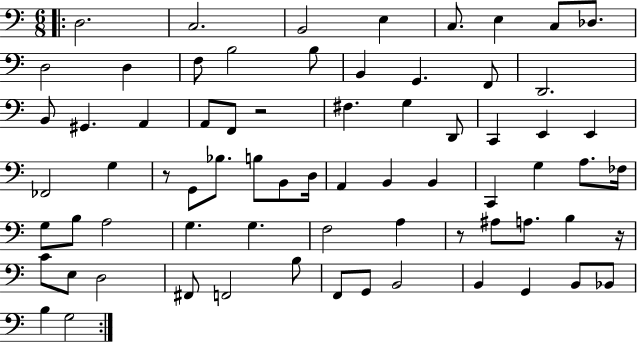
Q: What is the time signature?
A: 6/8